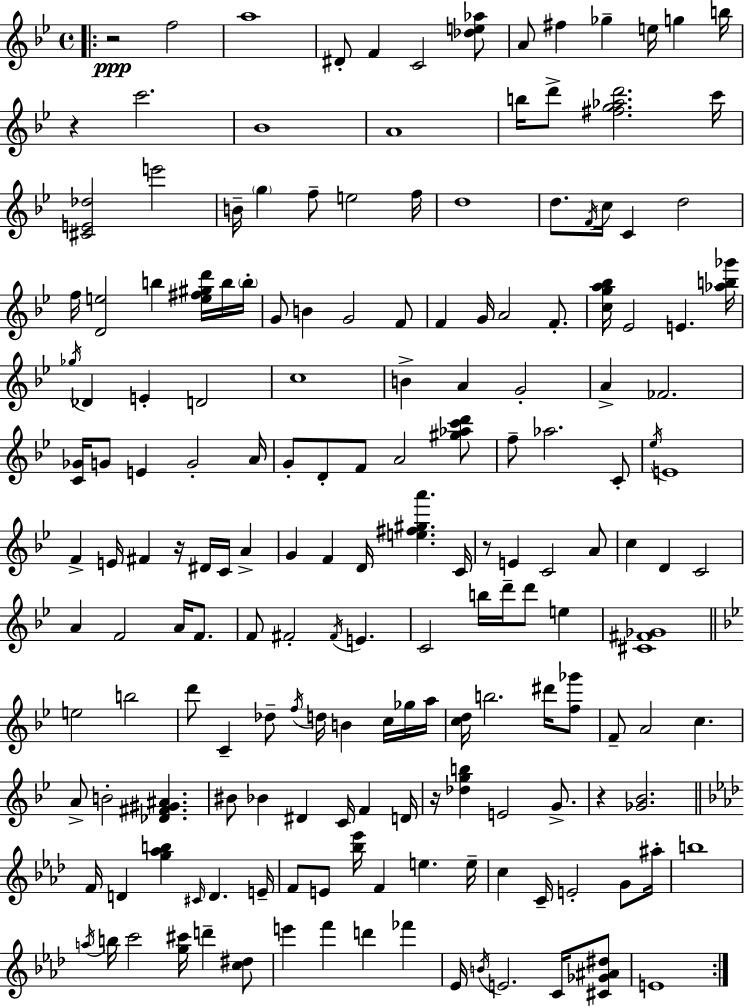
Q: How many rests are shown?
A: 6